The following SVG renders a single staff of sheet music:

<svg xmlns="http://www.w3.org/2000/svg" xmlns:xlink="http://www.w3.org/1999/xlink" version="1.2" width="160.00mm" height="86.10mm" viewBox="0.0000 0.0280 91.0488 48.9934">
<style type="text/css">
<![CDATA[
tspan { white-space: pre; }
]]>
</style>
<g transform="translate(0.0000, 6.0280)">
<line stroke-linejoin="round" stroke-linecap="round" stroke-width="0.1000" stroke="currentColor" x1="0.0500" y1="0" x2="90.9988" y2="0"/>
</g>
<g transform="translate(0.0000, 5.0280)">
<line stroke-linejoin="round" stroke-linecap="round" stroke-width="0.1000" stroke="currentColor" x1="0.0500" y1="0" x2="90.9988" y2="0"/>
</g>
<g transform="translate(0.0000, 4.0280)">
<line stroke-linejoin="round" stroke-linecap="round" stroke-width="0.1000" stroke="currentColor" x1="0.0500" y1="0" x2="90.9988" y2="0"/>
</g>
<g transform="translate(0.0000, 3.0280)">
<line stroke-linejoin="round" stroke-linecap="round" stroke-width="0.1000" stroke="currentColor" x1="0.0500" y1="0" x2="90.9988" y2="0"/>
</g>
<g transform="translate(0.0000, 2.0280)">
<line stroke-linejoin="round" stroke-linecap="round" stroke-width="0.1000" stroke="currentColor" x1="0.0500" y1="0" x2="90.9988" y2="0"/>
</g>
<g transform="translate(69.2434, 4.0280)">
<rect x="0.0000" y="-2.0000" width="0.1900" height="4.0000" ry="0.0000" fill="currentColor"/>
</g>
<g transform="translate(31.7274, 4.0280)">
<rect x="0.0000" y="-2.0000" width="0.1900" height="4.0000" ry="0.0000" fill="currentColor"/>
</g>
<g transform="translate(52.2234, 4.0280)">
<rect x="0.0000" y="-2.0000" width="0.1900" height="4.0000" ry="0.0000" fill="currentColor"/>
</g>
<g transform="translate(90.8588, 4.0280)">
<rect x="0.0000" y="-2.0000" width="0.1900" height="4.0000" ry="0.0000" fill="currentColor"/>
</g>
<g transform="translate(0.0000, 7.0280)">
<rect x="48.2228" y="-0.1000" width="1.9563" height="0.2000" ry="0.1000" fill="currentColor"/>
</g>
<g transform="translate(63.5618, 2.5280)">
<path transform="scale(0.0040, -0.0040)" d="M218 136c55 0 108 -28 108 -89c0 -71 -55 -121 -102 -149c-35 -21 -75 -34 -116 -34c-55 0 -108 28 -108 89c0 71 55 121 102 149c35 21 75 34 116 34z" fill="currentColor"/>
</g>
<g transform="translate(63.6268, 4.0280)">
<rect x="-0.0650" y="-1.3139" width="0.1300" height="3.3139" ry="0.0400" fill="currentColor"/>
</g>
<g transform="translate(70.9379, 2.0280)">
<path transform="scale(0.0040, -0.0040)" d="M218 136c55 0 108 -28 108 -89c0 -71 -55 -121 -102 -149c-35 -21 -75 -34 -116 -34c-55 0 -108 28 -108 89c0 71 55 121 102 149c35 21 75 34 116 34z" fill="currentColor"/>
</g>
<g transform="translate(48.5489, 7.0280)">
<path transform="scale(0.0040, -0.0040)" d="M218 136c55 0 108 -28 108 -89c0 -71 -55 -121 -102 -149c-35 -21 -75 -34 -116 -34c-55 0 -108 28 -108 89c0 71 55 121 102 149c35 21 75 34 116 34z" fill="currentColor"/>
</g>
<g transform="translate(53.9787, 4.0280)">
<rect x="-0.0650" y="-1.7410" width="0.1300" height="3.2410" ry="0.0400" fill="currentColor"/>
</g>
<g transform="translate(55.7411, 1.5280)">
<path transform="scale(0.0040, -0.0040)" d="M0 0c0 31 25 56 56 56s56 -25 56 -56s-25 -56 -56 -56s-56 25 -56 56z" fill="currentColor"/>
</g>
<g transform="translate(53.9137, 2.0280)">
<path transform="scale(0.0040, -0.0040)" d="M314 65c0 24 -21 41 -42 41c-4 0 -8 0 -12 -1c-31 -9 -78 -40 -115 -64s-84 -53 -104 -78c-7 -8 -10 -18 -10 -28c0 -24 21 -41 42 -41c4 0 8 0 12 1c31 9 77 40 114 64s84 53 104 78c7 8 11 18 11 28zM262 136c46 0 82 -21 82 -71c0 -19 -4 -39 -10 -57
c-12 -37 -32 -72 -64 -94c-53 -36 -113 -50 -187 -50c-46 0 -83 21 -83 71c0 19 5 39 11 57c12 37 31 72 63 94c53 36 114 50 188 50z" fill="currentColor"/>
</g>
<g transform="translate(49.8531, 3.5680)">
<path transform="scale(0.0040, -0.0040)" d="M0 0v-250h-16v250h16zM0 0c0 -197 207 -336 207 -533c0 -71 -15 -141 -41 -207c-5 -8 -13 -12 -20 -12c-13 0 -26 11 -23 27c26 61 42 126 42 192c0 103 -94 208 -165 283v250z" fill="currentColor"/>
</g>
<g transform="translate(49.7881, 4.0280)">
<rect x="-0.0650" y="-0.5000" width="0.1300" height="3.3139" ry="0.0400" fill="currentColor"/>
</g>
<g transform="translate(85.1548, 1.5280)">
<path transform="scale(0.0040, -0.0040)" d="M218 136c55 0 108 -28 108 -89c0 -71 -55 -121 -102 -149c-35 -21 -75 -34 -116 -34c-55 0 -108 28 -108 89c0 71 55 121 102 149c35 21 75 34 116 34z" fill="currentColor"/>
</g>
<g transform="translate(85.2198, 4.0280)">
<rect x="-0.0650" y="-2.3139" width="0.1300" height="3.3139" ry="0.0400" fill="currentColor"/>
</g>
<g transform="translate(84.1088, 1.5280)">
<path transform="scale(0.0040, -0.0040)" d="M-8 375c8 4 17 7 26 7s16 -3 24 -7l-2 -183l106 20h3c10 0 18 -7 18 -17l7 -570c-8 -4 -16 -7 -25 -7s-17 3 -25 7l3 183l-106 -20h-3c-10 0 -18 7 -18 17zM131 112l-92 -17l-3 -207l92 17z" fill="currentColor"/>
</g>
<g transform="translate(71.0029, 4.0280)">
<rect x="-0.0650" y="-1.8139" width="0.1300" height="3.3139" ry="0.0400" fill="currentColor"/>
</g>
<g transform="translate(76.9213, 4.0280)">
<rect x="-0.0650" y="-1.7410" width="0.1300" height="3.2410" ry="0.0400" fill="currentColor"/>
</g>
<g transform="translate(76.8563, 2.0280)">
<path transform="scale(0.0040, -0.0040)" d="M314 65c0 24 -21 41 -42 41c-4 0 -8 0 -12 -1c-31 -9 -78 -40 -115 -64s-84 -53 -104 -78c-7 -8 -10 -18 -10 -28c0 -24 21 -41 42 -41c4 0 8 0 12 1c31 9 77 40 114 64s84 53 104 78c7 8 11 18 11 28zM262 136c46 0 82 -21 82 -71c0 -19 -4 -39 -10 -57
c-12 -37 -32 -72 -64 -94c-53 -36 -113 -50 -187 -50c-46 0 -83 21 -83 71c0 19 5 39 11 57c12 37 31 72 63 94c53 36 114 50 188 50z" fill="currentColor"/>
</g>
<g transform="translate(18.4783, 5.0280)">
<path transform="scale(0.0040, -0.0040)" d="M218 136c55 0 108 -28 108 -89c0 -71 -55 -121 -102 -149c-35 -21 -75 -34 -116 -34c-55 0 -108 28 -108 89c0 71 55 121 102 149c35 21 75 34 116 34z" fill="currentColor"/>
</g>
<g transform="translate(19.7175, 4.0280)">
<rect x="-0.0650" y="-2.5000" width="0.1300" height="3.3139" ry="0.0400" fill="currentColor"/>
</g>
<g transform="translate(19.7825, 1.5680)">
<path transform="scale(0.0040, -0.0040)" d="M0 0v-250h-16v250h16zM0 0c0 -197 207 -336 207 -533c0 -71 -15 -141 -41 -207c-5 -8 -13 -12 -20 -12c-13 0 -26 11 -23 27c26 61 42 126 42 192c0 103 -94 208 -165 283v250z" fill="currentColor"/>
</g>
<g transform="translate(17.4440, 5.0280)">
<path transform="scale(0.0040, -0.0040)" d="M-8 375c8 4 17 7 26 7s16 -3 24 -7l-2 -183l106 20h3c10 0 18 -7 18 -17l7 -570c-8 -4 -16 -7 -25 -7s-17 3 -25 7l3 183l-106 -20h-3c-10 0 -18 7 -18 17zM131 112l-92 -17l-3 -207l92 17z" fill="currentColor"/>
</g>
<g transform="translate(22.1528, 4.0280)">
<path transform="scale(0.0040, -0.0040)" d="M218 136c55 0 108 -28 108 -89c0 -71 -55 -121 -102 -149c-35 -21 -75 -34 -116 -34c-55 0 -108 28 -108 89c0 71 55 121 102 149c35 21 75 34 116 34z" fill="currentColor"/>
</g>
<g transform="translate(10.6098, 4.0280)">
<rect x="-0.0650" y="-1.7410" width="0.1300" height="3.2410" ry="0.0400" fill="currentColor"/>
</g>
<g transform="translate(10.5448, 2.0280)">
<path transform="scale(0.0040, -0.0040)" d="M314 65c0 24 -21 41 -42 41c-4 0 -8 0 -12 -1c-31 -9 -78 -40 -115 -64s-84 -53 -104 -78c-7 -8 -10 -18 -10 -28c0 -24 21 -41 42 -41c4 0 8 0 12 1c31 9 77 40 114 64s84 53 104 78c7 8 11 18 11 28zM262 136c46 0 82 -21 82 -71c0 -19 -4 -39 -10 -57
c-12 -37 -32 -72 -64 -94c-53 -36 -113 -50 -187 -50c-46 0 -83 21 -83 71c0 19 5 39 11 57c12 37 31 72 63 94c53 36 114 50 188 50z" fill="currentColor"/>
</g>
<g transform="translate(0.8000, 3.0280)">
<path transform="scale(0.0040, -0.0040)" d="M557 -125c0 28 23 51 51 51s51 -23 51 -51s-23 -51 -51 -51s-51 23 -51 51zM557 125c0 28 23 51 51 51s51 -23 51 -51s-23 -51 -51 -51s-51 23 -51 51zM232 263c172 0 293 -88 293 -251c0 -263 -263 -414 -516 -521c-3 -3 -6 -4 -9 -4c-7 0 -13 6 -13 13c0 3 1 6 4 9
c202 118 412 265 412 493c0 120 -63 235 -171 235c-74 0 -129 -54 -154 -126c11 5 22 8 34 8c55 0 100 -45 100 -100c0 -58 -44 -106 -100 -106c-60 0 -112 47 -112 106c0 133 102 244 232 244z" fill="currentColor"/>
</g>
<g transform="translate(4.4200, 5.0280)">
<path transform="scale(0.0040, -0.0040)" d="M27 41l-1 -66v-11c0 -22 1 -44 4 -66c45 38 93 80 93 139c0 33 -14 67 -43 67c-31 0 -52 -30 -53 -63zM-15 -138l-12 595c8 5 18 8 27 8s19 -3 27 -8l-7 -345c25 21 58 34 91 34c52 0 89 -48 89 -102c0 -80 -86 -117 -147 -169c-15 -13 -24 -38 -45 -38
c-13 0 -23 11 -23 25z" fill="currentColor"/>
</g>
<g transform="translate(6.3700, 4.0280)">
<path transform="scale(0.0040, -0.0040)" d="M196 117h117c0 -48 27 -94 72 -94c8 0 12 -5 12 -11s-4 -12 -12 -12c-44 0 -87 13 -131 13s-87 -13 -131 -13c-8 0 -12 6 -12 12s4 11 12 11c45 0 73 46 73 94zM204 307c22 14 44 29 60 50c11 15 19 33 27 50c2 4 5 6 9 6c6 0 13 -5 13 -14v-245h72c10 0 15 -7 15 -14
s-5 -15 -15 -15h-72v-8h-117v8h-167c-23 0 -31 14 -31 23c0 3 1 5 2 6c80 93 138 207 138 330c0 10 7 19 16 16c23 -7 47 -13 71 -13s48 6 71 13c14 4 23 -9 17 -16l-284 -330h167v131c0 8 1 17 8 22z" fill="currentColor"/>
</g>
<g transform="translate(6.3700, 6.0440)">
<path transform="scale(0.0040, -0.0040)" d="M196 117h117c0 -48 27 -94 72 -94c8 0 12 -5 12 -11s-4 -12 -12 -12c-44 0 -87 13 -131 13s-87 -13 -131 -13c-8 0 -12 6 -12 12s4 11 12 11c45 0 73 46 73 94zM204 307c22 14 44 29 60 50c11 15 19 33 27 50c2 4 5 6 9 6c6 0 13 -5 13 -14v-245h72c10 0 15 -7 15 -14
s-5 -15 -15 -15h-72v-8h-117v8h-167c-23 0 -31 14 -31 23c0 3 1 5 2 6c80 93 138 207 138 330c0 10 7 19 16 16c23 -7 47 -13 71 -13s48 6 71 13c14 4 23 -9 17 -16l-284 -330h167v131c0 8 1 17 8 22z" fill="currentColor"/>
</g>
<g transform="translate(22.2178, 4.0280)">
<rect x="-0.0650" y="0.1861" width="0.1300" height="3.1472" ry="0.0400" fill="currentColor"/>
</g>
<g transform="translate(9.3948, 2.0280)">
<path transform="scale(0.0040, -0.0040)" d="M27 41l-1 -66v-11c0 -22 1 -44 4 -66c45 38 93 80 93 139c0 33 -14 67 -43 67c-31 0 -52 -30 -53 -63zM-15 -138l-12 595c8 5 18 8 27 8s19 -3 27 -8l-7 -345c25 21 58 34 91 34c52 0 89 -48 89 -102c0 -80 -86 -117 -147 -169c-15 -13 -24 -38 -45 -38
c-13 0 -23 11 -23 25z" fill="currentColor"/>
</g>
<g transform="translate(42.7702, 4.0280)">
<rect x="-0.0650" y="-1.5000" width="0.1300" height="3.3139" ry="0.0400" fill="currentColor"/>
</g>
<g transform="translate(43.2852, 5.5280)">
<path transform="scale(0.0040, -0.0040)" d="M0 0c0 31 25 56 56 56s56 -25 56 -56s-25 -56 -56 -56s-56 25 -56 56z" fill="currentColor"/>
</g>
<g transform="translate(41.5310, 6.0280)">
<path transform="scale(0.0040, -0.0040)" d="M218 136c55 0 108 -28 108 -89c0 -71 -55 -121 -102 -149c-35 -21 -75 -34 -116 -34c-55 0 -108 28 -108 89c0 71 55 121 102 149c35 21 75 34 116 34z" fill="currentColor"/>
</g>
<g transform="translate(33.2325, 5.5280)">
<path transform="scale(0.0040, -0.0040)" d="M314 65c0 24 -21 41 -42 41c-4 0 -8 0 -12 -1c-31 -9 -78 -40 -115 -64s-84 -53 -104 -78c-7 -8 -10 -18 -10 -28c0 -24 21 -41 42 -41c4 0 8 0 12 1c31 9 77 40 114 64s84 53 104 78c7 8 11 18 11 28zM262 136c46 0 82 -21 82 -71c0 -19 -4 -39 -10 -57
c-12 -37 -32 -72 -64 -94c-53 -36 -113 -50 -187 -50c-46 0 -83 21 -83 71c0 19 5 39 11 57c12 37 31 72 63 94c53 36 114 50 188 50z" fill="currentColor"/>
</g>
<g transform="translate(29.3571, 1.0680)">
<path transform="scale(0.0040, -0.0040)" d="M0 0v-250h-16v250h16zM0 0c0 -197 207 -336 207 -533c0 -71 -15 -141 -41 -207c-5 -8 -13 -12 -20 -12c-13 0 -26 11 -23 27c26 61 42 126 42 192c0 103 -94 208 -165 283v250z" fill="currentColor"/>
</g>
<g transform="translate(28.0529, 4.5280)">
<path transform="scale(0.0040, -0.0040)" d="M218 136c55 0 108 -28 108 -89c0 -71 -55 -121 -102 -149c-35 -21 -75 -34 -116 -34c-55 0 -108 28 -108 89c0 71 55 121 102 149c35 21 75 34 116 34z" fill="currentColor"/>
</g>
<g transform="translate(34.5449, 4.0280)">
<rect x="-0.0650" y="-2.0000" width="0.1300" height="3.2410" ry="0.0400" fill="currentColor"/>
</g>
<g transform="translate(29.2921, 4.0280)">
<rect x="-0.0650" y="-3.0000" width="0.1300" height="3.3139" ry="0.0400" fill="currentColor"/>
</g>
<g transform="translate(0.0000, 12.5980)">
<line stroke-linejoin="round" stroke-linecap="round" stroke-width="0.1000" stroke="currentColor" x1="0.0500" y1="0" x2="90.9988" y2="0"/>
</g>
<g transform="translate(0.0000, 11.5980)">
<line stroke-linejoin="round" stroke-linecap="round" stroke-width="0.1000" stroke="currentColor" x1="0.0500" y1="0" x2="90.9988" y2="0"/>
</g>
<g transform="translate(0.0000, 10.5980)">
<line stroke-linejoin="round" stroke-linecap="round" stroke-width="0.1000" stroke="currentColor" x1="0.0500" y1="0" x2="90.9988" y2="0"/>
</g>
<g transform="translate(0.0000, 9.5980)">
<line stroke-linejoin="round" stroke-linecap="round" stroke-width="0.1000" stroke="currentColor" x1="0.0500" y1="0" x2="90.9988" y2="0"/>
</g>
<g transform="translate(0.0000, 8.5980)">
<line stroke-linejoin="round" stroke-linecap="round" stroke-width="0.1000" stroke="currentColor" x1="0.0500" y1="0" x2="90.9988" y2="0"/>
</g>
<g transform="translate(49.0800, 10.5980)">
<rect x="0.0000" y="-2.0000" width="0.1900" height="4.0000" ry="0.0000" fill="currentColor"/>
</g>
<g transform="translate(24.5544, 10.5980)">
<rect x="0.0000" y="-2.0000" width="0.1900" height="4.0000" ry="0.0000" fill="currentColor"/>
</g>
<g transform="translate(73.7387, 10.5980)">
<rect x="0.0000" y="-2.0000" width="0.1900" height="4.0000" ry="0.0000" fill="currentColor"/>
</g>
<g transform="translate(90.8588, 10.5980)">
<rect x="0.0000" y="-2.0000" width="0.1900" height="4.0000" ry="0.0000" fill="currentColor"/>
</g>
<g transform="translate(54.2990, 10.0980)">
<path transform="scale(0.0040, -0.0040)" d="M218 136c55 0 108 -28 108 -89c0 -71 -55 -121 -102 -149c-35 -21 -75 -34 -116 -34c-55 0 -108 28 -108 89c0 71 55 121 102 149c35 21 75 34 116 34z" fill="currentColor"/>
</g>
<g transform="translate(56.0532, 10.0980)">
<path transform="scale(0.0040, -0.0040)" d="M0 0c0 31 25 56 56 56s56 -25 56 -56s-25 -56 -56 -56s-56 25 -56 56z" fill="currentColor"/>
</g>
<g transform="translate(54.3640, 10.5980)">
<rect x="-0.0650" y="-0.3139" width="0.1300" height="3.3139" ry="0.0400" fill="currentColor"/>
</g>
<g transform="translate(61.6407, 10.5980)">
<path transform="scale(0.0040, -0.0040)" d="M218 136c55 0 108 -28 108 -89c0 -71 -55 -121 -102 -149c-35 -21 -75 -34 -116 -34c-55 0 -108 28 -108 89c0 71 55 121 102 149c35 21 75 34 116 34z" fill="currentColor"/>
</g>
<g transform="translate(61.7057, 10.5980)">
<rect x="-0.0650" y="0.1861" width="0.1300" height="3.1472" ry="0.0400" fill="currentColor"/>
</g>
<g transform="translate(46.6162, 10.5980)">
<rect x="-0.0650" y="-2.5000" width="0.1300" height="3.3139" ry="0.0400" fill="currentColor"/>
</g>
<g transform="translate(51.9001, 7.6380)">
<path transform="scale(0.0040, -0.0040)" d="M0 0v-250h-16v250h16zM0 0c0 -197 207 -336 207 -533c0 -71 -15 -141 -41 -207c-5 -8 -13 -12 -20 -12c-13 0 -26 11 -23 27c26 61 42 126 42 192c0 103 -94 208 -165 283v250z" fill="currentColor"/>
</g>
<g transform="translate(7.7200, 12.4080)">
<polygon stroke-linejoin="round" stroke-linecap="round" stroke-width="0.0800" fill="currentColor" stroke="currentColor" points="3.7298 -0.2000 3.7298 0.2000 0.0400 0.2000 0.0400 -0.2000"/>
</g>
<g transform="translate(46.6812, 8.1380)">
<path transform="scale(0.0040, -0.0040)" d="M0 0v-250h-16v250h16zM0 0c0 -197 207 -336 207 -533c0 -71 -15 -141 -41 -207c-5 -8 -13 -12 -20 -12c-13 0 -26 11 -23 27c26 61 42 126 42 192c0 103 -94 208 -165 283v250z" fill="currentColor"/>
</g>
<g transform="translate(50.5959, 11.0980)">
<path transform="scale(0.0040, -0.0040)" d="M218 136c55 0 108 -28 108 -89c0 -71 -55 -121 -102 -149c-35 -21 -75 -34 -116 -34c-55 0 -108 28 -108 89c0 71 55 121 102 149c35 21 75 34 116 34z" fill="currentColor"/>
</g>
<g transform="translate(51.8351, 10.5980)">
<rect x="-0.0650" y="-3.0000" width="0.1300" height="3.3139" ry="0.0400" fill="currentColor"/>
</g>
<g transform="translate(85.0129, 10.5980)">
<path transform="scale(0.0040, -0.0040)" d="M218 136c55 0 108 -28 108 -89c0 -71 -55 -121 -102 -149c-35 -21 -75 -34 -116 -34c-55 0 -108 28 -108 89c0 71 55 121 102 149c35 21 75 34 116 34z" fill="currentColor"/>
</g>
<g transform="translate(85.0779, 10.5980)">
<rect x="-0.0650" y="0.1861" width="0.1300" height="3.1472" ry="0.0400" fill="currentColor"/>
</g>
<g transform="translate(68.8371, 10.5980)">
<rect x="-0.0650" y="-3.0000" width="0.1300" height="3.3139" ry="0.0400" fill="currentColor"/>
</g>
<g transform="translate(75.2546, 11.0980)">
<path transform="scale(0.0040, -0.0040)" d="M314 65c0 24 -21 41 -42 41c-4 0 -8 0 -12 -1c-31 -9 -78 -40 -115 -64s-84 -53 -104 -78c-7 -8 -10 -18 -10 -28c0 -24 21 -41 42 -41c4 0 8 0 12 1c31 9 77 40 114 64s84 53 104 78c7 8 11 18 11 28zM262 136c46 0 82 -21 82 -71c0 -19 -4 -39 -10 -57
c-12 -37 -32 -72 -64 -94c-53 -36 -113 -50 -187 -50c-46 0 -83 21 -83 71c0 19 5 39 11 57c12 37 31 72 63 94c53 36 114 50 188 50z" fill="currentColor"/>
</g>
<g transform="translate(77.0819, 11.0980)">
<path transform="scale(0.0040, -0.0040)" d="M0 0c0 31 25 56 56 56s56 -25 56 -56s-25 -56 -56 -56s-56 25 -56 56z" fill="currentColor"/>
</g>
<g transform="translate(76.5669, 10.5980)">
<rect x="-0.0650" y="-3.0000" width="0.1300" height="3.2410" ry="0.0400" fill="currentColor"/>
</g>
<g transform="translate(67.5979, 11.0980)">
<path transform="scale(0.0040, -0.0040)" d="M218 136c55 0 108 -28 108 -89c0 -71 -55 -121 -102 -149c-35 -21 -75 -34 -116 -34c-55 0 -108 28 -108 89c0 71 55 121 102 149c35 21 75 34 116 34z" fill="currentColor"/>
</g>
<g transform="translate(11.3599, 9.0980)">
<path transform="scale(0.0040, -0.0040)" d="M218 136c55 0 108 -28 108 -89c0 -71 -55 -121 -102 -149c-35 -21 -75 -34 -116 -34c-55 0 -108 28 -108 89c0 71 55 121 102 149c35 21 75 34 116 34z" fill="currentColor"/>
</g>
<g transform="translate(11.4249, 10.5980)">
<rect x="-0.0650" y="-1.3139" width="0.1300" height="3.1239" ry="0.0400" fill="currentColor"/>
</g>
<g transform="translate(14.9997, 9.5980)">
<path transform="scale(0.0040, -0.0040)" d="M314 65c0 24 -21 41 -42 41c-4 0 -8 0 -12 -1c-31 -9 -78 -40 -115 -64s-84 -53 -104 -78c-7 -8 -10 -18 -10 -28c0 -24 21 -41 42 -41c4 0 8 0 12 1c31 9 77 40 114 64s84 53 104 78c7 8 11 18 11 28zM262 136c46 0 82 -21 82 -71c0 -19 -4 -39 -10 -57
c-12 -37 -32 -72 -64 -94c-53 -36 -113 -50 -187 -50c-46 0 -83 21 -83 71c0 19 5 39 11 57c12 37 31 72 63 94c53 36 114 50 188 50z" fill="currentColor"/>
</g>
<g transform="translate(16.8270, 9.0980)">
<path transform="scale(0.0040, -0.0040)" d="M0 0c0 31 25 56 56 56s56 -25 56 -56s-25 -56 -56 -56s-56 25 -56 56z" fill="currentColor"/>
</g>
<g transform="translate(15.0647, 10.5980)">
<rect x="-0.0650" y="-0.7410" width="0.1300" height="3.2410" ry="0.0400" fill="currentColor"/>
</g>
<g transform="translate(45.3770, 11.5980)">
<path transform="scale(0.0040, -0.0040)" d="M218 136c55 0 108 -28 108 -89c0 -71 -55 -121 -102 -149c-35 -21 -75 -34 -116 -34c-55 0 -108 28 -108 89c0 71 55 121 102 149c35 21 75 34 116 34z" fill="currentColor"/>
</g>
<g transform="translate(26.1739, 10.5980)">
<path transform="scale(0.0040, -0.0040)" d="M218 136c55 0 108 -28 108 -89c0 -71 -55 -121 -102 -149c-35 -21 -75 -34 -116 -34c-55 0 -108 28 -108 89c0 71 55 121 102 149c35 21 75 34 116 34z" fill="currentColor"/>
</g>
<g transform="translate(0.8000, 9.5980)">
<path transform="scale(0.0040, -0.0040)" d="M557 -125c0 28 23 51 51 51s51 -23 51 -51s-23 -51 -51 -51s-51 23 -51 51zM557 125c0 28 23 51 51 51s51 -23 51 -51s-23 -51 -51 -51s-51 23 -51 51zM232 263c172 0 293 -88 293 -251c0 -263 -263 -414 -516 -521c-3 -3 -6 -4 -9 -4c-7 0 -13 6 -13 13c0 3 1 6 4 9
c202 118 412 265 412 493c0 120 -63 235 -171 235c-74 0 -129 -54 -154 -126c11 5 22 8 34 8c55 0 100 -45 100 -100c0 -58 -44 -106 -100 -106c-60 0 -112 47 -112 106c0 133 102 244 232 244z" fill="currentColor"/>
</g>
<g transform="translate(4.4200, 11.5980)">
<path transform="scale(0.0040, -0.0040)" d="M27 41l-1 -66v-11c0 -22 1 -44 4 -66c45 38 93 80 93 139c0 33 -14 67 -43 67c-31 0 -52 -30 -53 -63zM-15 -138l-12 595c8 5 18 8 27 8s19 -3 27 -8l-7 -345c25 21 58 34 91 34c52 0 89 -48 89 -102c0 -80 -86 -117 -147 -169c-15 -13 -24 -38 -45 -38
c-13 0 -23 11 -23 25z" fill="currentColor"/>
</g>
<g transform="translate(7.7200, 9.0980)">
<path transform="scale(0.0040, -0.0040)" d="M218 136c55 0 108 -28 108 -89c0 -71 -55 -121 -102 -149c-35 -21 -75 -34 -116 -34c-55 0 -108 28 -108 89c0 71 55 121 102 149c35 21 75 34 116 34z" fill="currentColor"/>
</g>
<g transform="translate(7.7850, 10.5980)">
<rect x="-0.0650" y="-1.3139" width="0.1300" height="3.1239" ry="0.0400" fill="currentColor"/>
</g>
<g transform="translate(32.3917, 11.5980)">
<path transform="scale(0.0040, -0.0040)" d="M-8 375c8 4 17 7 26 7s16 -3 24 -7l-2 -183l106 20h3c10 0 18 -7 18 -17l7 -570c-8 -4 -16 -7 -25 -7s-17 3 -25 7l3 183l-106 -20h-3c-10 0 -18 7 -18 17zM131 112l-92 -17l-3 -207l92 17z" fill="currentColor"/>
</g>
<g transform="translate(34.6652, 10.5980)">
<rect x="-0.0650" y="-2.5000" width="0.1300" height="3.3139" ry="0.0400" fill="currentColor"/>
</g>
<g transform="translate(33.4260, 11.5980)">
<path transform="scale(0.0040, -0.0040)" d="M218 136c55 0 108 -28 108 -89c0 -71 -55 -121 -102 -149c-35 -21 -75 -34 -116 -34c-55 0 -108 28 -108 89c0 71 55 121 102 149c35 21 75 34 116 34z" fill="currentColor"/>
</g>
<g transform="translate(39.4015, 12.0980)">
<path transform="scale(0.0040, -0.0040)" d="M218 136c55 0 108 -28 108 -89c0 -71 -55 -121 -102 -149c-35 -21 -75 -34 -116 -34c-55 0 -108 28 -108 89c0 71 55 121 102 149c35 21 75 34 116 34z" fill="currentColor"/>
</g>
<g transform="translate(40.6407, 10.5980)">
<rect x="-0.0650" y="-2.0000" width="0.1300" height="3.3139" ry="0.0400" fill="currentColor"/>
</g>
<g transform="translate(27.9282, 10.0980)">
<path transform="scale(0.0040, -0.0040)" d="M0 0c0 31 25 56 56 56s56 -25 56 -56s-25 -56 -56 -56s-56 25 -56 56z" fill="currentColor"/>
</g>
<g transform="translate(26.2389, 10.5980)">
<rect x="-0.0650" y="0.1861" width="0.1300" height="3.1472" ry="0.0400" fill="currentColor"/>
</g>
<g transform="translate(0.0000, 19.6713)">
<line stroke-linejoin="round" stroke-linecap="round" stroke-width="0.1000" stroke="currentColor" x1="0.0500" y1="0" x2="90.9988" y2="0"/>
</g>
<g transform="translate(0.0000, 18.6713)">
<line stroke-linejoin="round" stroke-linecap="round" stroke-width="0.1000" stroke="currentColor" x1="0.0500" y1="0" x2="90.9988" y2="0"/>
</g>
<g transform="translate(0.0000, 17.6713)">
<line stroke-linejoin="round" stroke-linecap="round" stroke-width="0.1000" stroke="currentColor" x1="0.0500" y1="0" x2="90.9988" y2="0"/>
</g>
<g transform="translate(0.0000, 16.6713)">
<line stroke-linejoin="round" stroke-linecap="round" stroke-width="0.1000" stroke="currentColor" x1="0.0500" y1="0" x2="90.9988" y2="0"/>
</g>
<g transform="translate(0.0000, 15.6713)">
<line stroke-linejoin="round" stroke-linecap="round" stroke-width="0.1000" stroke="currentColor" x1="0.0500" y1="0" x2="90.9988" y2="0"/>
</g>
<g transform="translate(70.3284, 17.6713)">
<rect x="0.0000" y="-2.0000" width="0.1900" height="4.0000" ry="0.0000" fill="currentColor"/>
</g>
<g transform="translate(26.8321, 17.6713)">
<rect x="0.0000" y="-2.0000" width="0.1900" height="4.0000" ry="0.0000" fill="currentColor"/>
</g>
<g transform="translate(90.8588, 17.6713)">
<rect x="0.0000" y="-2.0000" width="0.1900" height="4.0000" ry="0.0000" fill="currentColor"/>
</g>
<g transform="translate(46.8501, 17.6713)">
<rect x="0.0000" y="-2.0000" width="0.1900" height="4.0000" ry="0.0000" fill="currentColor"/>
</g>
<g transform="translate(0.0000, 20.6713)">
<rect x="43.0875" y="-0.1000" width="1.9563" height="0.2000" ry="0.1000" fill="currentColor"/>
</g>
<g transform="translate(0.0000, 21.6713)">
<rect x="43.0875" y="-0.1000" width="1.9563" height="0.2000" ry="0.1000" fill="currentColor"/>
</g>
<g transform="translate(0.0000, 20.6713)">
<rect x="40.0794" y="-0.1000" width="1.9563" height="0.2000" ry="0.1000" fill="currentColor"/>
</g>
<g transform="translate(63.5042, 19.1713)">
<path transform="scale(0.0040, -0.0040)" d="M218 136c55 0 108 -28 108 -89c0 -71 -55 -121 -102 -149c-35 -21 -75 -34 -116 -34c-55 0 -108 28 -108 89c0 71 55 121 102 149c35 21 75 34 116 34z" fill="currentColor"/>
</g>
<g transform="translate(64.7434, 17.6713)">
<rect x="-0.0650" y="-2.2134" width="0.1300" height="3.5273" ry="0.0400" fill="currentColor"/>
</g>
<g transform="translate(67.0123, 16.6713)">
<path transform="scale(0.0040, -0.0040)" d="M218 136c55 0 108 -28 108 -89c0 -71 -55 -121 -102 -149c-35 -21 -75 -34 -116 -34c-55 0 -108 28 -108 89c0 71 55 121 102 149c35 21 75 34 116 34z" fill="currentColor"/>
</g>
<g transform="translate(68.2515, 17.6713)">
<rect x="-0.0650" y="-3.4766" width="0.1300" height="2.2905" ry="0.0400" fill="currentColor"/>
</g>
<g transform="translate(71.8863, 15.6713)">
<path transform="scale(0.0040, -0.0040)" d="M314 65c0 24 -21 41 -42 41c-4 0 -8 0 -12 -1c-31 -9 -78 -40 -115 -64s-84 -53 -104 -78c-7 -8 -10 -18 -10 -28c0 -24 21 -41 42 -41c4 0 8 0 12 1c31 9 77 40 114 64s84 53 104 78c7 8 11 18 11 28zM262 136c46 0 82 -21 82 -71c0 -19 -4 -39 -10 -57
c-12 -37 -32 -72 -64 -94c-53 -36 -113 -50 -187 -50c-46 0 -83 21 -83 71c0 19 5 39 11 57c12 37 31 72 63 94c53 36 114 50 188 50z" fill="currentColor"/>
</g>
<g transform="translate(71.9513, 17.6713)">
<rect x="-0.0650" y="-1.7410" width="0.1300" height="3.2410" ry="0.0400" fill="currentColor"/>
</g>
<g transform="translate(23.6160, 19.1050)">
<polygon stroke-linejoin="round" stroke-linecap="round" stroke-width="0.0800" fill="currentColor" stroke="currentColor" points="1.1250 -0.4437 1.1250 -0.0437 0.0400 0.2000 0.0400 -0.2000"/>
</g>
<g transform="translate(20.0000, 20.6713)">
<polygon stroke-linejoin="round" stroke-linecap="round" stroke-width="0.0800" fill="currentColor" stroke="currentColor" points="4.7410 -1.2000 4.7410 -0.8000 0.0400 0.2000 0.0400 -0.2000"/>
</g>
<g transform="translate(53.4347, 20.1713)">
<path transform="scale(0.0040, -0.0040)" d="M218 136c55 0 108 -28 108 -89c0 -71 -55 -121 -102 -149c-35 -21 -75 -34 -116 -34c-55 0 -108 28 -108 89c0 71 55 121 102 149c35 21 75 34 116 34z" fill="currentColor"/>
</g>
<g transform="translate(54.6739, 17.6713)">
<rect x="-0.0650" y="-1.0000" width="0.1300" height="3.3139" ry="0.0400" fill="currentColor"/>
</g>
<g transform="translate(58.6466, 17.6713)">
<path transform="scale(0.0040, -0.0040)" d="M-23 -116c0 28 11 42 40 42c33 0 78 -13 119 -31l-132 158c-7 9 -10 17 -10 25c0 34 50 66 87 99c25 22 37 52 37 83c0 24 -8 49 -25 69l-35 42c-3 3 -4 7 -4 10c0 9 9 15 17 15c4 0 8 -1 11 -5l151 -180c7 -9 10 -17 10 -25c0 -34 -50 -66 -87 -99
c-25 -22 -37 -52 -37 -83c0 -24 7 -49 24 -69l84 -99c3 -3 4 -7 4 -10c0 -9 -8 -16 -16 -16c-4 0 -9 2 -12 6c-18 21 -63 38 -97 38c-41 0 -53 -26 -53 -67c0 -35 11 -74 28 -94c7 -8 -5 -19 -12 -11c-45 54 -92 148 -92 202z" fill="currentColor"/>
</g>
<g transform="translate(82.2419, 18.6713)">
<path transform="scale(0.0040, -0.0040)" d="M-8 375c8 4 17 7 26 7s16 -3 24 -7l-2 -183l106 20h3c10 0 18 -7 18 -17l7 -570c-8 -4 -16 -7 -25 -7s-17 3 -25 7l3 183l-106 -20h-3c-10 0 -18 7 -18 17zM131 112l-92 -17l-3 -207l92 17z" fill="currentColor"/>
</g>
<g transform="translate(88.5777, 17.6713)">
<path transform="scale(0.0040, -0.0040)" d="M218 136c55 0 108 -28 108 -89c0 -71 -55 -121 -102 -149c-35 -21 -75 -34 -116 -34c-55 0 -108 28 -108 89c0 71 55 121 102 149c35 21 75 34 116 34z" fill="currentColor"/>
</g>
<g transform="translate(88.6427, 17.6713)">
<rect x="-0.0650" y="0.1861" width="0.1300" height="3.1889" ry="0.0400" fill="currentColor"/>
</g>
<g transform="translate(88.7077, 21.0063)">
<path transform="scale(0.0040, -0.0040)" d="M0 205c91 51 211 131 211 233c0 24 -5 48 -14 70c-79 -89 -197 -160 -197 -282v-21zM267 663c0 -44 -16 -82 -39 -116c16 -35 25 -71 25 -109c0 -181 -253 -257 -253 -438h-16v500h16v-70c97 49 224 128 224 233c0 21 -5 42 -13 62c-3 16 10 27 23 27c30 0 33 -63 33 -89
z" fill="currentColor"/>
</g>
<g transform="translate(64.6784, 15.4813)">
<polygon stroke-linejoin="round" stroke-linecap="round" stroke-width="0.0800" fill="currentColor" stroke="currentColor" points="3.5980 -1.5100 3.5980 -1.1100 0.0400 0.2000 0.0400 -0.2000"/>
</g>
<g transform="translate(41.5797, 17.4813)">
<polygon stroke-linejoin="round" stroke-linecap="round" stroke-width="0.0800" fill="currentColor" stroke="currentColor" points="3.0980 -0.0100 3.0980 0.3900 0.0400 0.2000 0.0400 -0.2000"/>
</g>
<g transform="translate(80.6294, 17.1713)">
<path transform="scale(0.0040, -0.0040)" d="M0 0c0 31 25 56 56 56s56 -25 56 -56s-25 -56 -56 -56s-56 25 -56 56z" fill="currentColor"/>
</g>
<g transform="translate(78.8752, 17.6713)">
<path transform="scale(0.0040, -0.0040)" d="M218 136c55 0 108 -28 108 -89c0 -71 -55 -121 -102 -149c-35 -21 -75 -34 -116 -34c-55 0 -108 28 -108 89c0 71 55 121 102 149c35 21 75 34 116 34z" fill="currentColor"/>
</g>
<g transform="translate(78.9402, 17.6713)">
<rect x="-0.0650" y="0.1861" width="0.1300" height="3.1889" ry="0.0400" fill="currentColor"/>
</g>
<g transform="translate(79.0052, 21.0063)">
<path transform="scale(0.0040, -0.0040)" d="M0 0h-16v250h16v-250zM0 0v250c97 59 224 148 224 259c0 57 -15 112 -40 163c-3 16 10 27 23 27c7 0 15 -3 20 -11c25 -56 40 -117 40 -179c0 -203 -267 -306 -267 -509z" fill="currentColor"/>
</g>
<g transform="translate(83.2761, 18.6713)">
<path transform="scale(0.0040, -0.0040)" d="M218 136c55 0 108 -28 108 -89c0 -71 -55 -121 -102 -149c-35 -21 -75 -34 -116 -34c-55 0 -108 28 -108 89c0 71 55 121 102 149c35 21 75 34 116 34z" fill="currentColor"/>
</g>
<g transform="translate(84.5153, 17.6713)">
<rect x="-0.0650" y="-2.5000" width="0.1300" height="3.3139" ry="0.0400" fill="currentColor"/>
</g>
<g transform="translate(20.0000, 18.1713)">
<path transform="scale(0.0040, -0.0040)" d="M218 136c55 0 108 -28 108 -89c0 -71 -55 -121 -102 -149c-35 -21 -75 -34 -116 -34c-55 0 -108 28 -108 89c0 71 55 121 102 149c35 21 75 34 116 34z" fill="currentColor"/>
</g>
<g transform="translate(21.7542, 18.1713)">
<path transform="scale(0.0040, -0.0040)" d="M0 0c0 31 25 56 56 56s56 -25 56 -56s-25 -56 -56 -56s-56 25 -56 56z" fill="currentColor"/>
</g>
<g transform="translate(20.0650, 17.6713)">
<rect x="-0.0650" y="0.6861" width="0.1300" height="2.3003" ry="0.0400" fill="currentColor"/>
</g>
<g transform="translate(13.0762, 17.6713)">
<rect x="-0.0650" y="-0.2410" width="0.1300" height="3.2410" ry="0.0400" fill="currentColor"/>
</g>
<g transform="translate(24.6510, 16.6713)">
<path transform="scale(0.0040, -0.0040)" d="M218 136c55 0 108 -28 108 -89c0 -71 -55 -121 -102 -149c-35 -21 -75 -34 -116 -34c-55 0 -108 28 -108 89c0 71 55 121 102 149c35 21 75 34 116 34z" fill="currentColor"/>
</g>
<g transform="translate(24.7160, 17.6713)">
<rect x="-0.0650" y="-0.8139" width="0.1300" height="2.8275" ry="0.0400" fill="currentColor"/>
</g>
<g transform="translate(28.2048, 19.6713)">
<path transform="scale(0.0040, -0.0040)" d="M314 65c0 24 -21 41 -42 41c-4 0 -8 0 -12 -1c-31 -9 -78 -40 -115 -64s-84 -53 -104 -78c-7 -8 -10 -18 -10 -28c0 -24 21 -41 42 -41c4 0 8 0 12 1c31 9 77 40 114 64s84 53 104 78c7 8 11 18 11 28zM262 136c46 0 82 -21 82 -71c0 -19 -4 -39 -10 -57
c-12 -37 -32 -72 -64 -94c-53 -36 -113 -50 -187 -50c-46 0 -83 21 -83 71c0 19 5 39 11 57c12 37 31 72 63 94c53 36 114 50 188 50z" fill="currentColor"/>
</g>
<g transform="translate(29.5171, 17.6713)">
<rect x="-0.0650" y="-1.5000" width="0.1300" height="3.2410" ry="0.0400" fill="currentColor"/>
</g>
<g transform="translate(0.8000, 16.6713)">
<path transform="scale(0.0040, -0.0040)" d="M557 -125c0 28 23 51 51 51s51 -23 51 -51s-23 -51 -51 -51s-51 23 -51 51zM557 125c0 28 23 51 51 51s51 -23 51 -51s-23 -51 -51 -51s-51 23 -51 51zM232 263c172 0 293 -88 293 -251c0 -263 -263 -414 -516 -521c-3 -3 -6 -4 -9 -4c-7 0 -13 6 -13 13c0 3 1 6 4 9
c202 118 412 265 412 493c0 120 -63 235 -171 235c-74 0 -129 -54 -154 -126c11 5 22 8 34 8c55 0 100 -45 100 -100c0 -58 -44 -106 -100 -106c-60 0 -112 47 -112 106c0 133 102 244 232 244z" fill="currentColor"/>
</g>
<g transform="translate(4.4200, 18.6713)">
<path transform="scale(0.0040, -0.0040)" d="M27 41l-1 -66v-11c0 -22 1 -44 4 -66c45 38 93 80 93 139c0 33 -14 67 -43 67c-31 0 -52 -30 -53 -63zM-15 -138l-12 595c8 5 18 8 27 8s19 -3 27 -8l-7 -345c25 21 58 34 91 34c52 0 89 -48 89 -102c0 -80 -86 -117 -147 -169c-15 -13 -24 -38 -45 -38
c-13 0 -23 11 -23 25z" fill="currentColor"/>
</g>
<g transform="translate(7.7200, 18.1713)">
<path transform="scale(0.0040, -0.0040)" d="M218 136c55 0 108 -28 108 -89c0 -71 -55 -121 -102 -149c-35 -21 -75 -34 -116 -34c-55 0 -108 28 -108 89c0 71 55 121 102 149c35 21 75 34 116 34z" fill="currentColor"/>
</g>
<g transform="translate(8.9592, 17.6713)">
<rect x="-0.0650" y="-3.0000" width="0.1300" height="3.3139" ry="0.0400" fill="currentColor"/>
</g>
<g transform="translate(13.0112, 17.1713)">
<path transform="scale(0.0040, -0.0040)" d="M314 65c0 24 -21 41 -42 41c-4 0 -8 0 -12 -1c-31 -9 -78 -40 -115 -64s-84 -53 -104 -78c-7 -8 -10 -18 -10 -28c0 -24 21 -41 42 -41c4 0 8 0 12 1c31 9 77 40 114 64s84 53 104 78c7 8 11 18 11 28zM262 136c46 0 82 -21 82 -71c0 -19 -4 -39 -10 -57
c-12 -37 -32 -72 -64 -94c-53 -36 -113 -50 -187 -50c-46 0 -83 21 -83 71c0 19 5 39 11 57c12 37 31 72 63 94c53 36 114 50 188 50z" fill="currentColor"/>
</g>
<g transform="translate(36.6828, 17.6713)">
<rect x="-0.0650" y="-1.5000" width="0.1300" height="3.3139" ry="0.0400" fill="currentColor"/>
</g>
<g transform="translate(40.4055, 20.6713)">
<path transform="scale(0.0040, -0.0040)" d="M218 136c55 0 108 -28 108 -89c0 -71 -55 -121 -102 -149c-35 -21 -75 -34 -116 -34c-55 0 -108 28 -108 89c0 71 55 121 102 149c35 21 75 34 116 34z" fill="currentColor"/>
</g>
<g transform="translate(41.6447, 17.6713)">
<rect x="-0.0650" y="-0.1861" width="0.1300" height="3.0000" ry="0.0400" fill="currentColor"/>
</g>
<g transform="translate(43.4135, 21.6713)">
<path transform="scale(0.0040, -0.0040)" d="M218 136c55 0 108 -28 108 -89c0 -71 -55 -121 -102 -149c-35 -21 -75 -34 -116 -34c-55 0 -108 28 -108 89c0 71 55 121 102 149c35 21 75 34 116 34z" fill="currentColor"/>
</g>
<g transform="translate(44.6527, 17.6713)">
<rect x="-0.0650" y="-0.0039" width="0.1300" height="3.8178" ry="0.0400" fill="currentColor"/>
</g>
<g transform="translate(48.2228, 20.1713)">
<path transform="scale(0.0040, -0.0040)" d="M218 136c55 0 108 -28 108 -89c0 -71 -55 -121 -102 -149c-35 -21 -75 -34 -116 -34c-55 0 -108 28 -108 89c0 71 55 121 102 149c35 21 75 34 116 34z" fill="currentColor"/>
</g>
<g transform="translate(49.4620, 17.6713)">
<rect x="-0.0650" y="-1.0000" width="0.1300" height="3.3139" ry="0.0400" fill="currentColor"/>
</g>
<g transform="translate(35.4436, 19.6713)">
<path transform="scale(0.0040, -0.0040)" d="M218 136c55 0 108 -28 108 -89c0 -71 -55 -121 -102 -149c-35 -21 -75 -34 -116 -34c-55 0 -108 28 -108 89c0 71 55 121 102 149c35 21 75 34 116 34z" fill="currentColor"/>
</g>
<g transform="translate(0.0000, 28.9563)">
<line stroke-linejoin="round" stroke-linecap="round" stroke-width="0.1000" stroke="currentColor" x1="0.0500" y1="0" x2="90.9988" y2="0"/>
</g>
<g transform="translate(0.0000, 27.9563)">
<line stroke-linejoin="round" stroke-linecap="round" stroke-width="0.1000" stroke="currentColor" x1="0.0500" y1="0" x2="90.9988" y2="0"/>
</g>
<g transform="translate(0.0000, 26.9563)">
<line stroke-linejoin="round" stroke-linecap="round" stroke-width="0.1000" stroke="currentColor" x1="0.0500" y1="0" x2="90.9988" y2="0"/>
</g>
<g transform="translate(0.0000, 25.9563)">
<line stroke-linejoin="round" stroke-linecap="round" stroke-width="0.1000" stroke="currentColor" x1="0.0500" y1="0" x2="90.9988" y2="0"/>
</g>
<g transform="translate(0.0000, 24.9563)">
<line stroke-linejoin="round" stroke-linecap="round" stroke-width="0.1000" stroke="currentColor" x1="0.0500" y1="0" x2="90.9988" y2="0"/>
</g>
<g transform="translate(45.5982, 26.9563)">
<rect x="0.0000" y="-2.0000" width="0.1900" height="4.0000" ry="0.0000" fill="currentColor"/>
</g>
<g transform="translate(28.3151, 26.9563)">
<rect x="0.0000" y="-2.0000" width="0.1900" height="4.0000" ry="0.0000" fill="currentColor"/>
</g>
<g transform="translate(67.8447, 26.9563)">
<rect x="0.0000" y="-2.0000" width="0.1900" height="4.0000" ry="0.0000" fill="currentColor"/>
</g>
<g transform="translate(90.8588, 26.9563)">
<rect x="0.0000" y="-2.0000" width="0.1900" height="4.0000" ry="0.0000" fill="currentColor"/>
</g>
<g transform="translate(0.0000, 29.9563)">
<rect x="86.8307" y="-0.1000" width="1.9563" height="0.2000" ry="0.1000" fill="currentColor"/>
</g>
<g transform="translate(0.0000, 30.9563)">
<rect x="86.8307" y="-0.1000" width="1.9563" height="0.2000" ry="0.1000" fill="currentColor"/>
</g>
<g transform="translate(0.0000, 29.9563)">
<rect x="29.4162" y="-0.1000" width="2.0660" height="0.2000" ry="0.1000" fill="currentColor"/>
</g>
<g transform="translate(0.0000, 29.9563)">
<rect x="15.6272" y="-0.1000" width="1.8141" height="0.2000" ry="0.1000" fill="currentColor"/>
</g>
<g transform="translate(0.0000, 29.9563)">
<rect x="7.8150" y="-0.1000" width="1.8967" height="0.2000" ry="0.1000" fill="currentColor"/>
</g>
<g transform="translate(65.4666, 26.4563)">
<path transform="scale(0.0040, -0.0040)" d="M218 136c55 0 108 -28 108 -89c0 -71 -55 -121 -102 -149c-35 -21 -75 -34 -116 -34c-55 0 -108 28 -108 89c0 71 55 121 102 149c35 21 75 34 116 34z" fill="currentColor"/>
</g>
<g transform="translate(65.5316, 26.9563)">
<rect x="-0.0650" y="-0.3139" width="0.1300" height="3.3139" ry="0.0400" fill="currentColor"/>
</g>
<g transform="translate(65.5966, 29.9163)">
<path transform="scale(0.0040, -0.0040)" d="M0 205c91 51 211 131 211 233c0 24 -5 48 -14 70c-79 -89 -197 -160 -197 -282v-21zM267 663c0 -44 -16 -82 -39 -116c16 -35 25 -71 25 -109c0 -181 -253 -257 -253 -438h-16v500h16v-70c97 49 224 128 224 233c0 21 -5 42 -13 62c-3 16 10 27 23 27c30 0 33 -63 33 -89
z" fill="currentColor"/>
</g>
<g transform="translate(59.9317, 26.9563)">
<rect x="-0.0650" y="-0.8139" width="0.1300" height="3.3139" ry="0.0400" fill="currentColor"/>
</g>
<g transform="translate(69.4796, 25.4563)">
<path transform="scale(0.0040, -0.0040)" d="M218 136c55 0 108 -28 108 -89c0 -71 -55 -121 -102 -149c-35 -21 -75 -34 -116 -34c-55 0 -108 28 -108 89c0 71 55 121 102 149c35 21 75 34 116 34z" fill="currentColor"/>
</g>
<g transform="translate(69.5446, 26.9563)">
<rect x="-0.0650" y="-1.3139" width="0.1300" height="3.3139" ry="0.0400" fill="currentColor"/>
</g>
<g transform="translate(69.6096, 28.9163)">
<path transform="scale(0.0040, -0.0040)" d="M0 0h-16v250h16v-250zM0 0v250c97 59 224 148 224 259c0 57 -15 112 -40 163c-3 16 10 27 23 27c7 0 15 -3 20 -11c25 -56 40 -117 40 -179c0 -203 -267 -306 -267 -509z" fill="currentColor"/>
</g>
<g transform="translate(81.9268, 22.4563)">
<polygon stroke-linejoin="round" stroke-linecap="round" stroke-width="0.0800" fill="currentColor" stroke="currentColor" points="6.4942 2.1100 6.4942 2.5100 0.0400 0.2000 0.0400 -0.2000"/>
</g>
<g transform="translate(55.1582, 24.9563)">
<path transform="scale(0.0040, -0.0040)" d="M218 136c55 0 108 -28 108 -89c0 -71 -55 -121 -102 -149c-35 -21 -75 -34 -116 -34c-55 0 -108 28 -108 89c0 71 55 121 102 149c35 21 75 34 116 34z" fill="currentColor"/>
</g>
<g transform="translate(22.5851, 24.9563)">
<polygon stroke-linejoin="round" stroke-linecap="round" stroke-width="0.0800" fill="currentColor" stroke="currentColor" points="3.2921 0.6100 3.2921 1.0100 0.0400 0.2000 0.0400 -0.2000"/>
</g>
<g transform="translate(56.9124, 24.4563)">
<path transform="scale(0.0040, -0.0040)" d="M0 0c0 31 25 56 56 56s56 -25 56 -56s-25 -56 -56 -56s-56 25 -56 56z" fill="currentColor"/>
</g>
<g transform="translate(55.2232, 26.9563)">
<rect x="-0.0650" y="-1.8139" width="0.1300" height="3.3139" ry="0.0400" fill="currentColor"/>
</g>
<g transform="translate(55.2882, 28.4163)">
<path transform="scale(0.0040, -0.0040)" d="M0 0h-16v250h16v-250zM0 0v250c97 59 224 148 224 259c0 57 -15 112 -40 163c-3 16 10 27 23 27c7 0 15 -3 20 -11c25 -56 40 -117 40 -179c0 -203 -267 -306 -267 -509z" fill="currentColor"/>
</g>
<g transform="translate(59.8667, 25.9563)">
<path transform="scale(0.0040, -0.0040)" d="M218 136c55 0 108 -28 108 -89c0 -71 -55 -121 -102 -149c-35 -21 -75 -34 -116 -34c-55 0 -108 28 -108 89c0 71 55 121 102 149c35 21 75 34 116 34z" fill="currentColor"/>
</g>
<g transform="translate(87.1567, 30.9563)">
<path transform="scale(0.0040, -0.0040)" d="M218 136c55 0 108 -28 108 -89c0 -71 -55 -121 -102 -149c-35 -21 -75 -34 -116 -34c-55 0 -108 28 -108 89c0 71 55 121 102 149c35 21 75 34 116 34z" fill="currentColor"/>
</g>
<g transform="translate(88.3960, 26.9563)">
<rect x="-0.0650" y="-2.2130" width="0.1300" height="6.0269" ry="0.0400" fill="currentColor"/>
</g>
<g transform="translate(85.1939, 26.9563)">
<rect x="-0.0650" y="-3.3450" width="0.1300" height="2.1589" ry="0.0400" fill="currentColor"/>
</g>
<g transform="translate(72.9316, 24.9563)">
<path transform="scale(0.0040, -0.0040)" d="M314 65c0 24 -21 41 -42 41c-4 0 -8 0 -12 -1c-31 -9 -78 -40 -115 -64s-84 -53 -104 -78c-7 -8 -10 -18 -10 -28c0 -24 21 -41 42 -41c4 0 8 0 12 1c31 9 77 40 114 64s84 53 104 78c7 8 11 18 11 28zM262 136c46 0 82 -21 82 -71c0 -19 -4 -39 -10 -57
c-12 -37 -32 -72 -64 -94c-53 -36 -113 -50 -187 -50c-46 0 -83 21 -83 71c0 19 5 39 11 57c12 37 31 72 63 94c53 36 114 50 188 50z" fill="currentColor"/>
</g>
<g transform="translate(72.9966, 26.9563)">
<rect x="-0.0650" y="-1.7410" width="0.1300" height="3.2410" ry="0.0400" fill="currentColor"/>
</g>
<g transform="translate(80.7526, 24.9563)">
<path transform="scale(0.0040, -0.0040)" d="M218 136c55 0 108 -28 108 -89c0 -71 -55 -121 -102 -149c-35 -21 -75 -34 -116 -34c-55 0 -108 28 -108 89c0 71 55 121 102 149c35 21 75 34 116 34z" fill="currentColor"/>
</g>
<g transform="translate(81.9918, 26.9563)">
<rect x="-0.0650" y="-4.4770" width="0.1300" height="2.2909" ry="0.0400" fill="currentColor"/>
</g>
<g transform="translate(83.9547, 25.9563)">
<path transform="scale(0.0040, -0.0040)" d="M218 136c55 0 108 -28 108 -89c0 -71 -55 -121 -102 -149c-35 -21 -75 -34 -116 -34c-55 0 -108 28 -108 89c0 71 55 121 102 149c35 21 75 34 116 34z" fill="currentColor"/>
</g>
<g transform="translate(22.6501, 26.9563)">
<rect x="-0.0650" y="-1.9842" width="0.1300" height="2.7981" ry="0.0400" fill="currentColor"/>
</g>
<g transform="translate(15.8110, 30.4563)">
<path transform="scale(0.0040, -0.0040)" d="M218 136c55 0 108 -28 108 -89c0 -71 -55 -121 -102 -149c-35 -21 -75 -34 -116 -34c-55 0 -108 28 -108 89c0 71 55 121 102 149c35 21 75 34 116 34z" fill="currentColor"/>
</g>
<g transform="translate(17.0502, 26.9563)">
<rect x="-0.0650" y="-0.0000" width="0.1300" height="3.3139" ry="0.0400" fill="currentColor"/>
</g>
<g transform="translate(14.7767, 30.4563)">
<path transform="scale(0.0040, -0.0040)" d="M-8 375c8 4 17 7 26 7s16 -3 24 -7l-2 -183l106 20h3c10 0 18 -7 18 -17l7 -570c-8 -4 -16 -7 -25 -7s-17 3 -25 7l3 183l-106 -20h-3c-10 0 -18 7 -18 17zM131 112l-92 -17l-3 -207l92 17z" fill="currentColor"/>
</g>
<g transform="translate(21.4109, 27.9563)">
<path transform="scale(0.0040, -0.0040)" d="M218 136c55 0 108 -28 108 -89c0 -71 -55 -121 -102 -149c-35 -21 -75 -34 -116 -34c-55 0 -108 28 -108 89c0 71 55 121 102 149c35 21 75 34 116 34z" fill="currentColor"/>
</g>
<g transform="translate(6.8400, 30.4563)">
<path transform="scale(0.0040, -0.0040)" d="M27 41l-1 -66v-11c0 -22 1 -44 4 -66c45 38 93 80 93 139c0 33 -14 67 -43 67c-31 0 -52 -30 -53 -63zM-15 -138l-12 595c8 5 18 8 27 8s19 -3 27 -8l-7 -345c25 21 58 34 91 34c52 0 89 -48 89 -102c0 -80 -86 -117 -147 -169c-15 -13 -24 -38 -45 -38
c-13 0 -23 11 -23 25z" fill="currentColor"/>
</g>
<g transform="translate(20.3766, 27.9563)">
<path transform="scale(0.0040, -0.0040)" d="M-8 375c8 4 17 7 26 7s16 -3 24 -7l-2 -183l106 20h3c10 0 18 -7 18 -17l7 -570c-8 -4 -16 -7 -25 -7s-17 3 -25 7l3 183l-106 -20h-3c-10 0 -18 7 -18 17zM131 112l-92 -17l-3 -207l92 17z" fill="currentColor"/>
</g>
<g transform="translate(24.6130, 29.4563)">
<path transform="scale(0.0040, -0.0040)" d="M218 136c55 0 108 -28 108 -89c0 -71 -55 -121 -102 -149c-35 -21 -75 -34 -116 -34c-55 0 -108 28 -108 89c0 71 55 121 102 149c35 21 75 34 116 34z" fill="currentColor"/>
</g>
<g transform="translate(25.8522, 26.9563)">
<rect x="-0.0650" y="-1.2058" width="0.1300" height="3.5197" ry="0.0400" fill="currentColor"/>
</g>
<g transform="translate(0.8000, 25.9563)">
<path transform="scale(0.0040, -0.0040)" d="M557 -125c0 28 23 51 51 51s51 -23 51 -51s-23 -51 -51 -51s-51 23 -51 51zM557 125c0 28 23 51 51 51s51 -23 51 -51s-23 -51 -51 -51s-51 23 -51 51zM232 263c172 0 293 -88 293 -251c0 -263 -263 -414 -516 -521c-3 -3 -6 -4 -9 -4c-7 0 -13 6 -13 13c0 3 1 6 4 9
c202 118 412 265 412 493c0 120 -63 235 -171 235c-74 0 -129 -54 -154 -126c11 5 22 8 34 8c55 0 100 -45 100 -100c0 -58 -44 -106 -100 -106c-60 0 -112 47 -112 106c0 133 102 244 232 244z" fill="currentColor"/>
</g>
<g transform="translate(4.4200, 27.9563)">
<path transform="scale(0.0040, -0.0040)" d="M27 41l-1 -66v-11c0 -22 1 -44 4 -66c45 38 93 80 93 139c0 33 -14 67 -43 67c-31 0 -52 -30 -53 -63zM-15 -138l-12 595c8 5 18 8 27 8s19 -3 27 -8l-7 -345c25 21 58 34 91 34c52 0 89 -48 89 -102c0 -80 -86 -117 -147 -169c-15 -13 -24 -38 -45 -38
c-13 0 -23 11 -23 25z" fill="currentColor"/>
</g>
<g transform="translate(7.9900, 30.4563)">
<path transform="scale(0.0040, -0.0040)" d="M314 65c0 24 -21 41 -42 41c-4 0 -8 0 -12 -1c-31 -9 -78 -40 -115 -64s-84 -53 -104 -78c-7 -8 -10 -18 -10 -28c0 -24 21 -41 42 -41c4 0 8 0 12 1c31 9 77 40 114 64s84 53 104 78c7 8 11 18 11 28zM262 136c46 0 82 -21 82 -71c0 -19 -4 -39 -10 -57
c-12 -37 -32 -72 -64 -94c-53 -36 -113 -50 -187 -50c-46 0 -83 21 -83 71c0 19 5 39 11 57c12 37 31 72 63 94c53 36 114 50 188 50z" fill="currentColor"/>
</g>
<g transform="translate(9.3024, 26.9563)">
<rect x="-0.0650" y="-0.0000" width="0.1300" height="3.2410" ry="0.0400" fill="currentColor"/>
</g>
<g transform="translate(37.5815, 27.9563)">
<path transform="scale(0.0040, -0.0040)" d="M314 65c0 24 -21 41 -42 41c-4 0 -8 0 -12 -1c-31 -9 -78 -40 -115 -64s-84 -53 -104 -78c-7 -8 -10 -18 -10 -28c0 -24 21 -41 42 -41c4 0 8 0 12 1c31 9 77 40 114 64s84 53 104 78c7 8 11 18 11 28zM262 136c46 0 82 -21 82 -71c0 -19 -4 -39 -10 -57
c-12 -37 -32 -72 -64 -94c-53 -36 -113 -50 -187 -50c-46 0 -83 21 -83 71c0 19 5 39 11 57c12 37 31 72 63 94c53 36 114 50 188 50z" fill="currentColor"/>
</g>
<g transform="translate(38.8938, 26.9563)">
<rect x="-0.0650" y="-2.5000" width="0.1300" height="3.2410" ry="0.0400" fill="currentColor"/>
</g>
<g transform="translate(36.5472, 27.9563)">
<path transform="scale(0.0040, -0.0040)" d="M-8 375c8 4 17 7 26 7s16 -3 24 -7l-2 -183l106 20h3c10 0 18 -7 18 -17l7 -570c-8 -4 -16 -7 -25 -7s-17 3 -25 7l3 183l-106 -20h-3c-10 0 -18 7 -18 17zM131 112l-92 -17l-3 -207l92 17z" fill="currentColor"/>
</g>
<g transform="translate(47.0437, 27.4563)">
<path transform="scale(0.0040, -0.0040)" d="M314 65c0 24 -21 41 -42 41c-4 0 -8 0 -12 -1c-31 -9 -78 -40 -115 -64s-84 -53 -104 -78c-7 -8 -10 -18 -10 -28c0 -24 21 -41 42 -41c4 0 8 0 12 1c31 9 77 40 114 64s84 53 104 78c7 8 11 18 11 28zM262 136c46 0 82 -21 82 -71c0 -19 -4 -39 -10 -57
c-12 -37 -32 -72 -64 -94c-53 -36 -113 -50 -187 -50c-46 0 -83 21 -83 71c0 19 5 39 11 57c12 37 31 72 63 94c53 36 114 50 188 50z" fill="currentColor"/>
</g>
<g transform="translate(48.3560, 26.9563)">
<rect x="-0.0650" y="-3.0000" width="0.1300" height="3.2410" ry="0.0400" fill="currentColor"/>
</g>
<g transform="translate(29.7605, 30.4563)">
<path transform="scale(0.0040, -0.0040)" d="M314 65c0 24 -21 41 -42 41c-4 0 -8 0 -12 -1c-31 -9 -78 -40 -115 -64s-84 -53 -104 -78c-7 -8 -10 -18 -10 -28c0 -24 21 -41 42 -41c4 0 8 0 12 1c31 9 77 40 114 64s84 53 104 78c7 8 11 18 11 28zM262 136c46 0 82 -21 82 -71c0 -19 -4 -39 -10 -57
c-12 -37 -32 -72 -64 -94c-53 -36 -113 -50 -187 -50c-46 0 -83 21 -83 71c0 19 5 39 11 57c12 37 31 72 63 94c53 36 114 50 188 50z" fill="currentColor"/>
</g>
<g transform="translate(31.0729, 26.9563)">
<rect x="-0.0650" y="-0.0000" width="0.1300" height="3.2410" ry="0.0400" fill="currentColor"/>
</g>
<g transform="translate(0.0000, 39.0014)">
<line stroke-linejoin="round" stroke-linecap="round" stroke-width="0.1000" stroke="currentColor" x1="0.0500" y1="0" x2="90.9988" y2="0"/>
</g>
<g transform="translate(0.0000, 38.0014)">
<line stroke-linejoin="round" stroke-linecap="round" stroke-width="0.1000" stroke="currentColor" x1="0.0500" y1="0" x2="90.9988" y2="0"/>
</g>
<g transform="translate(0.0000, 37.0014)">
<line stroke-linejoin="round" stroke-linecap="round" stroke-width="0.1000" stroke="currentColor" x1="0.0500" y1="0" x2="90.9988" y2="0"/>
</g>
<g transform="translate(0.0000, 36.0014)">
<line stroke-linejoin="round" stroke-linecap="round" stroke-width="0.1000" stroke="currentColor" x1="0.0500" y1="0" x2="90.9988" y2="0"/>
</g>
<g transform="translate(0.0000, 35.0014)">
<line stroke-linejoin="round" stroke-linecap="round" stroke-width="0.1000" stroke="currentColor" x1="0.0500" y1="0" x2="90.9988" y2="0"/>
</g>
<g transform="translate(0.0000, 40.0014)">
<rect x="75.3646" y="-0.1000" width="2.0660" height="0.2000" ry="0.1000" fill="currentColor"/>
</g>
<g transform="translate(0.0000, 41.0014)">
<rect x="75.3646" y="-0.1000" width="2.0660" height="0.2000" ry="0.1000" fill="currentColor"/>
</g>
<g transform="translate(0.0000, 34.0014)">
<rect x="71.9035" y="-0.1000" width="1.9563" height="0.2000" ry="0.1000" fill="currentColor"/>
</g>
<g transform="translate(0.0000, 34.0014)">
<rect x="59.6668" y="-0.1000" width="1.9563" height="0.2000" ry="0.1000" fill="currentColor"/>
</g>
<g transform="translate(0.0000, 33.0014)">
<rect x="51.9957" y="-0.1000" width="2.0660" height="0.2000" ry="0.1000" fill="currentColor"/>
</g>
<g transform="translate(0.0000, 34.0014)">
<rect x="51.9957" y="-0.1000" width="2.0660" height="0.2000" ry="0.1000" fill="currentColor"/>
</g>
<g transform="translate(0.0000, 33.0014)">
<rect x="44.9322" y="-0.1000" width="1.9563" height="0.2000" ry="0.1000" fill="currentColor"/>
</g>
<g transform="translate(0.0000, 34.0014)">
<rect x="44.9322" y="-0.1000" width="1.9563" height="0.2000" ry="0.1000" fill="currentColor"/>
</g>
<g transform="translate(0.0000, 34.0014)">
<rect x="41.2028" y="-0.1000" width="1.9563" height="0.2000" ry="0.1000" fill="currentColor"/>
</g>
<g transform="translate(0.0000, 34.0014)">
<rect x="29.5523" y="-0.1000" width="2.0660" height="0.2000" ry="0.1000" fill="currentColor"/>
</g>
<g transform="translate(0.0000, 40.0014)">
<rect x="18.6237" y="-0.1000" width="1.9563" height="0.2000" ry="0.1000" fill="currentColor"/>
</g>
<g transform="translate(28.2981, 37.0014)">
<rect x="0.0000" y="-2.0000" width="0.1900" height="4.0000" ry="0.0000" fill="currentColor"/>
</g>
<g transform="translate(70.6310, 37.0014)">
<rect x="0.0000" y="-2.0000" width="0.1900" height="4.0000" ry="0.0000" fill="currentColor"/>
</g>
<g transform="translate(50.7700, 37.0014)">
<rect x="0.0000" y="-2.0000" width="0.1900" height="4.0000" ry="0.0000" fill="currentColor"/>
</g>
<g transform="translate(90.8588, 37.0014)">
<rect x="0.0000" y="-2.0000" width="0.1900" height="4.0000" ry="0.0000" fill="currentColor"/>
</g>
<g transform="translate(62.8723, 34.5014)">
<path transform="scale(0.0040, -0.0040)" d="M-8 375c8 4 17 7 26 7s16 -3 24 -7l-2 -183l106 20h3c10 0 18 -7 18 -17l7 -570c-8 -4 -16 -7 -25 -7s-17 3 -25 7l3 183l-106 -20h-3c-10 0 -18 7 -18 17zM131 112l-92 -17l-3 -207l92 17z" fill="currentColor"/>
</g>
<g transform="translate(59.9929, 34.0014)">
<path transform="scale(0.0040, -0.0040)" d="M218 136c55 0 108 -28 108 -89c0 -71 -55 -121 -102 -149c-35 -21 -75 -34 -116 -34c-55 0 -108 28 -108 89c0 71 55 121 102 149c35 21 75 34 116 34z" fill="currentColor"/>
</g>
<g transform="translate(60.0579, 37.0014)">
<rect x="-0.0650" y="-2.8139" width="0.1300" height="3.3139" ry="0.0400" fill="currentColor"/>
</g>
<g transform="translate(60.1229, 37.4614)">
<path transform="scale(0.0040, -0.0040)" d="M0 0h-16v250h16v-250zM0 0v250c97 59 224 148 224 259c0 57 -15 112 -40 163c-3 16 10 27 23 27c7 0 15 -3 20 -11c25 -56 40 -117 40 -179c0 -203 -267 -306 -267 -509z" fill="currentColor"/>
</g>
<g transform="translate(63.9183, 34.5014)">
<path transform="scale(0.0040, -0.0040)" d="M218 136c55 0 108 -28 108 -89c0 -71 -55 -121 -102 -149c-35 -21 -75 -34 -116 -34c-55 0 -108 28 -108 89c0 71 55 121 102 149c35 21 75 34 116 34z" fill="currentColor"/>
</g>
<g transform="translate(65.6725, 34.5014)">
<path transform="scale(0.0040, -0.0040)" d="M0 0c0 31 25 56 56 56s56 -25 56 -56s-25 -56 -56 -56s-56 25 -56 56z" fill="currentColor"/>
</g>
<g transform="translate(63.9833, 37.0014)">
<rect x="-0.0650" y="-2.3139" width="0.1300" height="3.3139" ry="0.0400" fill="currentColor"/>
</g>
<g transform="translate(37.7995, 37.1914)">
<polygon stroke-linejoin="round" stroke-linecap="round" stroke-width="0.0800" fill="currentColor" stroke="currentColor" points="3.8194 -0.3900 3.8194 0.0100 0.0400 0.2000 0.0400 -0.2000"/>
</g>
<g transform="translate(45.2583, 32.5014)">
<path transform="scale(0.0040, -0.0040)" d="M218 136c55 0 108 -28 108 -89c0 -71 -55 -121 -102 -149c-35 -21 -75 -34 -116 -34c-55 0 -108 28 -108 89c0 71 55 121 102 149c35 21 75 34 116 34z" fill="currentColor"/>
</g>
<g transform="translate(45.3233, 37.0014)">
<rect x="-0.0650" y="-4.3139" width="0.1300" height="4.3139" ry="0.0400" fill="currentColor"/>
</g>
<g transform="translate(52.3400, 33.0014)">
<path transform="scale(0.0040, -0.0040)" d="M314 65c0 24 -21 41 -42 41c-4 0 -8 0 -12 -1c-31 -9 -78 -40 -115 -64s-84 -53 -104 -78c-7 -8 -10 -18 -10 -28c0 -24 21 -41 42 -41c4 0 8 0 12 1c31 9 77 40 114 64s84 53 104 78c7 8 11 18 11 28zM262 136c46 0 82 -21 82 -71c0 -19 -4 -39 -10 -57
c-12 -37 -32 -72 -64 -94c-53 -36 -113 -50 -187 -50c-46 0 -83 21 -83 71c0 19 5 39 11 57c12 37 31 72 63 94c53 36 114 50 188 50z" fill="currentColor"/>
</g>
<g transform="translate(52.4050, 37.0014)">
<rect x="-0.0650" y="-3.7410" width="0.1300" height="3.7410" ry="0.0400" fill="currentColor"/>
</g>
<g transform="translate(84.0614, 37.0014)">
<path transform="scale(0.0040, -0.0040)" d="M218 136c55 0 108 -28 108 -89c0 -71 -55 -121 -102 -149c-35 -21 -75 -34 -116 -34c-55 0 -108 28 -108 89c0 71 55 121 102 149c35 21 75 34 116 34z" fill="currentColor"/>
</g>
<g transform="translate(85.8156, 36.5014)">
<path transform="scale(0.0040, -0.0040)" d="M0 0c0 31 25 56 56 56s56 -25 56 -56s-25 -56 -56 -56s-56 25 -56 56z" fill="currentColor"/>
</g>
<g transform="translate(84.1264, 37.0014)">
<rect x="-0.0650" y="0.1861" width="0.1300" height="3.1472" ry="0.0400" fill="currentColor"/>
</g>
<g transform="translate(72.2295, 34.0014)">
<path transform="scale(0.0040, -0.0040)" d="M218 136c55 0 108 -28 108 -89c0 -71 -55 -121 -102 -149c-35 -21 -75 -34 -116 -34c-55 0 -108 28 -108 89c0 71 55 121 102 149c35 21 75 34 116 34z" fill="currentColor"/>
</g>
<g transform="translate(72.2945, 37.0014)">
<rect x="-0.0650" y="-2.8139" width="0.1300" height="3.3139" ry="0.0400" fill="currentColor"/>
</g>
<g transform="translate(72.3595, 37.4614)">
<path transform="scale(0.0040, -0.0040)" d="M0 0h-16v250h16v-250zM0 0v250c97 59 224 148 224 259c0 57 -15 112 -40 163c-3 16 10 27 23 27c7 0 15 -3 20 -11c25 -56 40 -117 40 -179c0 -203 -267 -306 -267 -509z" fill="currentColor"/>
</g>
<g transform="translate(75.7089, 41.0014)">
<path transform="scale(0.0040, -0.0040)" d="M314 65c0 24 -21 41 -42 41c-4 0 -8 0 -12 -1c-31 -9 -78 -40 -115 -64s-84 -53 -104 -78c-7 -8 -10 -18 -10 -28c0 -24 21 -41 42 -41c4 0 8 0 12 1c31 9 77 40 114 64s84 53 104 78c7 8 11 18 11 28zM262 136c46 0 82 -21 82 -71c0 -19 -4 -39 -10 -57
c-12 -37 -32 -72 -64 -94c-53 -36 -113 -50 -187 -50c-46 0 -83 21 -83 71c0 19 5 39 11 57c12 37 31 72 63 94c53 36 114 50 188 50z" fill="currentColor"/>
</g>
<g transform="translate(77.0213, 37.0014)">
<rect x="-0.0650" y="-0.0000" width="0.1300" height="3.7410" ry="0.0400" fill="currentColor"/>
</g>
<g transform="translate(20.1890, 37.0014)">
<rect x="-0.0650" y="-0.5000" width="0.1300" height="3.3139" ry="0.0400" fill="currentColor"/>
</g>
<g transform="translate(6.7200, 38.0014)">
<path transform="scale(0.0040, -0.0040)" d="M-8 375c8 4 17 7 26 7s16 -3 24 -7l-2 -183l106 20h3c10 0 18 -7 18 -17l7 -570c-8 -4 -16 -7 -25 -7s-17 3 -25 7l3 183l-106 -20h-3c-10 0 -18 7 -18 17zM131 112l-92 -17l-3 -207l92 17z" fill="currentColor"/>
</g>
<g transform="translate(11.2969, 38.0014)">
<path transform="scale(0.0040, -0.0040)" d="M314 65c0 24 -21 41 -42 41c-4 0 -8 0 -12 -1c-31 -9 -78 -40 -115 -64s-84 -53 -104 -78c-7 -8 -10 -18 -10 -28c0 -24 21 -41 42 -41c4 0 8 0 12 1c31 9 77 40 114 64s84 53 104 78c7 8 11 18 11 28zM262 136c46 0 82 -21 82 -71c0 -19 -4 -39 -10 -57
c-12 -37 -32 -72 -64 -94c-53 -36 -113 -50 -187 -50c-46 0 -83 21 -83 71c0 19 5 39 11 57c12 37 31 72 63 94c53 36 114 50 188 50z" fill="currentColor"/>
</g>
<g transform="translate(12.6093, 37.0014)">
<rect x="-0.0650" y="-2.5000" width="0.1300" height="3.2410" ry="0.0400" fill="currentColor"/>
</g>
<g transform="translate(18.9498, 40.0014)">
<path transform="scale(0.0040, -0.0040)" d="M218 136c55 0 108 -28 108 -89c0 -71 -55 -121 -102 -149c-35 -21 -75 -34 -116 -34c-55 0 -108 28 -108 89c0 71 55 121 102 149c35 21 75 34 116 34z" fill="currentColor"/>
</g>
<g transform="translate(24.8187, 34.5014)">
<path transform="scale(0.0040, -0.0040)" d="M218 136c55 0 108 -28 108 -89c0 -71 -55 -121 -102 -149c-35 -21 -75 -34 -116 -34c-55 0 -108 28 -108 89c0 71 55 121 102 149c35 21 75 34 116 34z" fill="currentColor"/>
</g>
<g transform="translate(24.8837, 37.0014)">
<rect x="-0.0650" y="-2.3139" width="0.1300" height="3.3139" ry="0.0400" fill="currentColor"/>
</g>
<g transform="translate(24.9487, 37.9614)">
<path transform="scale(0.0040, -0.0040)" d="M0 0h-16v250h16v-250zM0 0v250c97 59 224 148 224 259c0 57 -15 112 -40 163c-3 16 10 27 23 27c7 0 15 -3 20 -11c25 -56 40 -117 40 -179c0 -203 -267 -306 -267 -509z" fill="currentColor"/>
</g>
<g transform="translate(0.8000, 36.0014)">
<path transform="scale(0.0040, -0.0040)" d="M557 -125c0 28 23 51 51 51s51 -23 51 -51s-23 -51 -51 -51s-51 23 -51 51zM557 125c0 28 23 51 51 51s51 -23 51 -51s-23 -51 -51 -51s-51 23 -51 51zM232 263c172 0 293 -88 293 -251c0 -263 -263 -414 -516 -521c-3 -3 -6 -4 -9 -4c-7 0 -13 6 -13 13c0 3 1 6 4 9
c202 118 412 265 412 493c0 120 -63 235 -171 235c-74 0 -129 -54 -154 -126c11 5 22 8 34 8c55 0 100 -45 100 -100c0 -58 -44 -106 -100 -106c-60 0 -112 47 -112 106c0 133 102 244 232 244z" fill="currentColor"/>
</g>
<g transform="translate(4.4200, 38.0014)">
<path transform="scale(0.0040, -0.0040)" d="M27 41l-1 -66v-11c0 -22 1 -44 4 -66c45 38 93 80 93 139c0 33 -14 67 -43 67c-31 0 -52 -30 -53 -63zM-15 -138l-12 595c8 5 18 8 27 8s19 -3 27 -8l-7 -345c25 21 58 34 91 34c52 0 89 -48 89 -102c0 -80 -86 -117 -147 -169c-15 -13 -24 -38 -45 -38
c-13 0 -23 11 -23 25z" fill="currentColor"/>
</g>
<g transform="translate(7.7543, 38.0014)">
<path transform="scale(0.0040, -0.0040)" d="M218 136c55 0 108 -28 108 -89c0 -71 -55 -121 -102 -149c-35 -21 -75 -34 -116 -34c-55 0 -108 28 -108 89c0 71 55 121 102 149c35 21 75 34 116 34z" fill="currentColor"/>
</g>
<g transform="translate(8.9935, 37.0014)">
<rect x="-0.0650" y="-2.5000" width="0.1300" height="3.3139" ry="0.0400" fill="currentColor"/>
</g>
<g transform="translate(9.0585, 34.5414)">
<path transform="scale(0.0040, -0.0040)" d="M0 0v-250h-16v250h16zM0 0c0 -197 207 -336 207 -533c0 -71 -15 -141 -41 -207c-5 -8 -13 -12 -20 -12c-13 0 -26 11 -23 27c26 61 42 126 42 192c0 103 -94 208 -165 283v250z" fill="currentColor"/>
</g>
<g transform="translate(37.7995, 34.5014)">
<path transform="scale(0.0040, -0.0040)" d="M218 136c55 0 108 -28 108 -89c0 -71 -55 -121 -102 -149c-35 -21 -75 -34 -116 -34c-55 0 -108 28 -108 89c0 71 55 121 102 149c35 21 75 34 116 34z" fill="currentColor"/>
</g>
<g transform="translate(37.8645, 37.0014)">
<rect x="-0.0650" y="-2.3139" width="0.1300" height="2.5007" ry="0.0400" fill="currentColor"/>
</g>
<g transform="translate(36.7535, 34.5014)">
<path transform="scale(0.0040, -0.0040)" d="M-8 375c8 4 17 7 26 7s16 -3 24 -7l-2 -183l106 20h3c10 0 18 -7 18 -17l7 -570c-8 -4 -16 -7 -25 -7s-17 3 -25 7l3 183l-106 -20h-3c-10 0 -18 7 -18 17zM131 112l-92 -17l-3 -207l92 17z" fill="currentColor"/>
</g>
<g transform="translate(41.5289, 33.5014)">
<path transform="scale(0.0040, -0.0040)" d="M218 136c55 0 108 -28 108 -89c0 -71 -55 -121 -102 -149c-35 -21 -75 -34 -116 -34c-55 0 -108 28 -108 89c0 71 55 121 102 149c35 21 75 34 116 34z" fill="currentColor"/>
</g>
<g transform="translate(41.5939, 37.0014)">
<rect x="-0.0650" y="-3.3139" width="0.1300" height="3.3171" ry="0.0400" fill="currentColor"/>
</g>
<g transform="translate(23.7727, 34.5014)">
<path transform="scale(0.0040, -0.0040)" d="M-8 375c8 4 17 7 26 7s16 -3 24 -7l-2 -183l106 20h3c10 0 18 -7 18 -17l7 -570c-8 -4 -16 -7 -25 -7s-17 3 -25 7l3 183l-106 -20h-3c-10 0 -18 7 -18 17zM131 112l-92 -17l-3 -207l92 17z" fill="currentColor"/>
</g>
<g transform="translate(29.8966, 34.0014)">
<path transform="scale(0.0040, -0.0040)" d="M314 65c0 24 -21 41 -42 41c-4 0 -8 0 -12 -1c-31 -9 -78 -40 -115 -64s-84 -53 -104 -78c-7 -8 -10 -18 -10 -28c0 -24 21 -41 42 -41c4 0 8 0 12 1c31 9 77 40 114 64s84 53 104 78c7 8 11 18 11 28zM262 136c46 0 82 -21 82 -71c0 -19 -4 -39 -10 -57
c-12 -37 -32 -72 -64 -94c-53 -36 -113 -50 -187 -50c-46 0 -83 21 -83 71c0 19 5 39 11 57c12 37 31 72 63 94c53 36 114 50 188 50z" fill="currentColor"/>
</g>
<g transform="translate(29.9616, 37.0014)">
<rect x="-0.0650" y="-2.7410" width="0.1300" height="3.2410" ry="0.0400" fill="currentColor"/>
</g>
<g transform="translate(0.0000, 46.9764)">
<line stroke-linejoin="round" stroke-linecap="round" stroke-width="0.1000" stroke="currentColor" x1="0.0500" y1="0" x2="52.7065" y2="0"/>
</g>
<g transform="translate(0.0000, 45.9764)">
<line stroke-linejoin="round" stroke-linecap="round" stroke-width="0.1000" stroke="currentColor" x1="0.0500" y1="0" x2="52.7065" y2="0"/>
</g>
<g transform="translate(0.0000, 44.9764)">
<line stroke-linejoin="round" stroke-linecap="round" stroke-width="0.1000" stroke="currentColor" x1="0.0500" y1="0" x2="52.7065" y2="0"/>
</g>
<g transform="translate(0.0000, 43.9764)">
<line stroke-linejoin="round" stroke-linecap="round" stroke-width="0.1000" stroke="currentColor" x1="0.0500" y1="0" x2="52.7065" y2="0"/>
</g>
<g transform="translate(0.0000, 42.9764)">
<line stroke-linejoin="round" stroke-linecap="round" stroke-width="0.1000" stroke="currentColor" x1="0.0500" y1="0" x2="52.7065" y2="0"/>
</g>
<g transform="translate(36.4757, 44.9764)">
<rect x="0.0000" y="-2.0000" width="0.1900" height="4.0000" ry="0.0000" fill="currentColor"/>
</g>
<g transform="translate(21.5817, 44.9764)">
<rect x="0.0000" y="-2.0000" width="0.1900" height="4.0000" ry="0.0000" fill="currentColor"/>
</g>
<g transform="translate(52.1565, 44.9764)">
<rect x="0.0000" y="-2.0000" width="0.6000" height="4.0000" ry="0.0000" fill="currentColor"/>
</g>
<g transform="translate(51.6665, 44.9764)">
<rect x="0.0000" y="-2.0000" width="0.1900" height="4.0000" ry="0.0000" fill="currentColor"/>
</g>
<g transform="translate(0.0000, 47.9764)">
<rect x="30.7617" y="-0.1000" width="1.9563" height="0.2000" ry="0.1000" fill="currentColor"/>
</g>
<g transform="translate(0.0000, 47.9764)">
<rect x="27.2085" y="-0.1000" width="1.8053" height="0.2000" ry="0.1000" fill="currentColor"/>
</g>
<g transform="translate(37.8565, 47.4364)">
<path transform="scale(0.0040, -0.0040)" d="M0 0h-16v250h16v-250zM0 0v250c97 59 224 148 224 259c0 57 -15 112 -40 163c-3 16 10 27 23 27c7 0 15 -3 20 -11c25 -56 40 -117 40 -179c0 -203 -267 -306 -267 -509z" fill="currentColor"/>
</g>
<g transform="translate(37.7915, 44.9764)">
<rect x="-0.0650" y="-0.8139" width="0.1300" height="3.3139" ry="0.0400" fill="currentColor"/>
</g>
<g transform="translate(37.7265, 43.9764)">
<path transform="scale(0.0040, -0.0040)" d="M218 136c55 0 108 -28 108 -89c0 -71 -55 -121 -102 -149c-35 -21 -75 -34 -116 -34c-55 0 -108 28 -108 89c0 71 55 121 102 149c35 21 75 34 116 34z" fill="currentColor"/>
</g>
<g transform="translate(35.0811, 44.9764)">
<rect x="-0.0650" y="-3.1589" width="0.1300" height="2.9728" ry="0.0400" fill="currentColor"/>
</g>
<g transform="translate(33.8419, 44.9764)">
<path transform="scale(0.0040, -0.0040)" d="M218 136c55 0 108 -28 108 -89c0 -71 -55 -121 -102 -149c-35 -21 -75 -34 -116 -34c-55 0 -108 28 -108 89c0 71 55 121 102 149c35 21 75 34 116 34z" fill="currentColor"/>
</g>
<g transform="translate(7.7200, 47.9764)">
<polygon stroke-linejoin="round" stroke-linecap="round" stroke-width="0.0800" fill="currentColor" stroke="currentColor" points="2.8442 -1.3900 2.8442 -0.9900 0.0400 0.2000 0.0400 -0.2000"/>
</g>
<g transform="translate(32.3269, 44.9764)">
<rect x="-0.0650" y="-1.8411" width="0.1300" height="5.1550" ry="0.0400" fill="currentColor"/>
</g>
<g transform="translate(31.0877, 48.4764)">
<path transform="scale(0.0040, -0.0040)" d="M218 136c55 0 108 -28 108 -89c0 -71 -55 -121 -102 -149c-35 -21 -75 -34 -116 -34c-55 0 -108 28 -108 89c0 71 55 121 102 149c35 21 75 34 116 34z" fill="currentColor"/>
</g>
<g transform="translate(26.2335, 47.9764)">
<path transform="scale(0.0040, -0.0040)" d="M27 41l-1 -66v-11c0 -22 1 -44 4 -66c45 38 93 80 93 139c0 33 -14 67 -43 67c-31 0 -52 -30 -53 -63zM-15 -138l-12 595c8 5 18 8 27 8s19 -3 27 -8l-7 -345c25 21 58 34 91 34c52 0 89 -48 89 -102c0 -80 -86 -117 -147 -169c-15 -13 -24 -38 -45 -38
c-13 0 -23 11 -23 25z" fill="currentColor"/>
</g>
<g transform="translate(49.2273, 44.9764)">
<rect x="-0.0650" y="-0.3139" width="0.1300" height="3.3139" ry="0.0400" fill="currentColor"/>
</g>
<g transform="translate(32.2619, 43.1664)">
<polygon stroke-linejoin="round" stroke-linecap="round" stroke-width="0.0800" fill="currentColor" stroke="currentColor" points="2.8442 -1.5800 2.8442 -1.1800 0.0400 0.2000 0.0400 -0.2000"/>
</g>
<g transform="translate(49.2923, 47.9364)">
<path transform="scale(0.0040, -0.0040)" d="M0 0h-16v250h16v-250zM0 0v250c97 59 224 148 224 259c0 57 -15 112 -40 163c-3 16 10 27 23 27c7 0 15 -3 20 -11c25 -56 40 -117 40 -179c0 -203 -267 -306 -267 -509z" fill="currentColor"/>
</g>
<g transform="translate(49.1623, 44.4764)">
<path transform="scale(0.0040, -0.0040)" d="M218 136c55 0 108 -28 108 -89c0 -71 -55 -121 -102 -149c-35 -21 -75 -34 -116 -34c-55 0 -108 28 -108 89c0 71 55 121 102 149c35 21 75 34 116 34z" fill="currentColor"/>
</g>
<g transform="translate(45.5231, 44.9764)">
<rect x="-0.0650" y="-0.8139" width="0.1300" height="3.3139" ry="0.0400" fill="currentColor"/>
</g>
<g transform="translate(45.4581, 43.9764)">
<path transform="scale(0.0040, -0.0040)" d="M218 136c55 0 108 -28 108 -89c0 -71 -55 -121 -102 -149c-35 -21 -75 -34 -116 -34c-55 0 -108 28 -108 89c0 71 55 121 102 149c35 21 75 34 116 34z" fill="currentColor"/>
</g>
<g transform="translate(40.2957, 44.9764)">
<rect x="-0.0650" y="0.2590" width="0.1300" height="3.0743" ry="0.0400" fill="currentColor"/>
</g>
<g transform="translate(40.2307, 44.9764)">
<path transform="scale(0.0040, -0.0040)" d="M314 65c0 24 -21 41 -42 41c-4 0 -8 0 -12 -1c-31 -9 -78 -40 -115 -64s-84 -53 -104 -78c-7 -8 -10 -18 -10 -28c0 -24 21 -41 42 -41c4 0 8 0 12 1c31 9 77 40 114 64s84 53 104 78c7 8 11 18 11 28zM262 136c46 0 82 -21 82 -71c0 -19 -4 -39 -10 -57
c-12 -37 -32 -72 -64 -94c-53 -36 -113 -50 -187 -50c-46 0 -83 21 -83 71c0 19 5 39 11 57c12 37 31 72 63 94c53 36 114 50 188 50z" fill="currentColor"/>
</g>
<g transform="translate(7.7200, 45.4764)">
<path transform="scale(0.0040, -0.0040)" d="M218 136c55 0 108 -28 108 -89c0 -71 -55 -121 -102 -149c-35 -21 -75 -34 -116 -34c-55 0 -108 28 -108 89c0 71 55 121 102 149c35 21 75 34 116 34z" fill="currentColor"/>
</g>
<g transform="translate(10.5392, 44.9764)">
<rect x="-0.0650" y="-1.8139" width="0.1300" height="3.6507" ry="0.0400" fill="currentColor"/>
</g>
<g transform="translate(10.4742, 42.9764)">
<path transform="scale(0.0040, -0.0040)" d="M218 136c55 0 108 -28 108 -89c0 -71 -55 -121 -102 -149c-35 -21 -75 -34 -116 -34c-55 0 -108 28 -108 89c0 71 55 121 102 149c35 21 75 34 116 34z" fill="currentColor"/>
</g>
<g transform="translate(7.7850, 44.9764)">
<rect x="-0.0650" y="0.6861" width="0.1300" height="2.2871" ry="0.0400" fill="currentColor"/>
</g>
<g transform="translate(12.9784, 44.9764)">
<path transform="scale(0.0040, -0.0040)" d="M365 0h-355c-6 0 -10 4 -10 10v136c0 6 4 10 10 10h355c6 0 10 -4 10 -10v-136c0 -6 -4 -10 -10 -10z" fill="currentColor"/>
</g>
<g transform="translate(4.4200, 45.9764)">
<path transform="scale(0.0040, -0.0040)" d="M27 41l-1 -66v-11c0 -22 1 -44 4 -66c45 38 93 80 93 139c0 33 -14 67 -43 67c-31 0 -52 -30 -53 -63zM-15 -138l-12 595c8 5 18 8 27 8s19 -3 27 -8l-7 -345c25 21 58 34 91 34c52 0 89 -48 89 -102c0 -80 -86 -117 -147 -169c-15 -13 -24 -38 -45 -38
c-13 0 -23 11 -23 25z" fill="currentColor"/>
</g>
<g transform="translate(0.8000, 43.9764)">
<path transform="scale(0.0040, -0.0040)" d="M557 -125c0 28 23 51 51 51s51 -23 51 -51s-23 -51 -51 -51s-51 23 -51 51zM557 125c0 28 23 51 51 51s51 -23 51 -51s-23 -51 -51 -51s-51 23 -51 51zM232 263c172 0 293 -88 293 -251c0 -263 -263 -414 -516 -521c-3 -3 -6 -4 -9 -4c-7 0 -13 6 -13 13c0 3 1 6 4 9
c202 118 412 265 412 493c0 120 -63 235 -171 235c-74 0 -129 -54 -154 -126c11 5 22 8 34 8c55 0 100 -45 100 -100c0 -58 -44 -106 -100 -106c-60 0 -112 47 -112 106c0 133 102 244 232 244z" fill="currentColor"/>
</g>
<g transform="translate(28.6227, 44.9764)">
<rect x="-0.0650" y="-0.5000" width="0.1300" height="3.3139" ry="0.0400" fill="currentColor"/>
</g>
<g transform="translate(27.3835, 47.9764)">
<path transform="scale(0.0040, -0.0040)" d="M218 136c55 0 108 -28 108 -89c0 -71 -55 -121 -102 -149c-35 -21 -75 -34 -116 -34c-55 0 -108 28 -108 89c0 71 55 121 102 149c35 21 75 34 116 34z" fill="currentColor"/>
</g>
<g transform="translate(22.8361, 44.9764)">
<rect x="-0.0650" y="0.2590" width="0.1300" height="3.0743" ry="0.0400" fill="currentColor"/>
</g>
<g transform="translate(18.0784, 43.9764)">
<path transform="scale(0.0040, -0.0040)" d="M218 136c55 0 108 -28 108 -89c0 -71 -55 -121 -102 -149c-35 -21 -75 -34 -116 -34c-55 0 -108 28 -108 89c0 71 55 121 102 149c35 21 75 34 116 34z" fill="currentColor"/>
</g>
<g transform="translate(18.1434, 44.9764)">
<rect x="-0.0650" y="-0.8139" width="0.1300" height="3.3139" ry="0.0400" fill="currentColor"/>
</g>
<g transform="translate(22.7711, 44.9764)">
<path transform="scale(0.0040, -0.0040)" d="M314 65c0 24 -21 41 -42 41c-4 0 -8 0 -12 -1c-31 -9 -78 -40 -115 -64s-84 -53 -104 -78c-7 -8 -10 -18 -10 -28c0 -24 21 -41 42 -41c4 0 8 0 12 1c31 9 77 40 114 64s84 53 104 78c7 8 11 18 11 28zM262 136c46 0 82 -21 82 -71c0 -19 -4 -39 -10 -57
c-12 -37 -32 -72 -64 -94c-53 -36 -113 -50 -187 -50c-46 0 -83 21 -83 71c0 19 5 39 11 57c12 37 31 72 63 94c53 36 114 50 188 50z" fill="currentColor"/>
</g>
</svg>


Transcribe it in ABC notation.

X:1
T:
M:4/4
L:1/8
K:F clef=bass
_A,4 =B,, D,2 C, | A,,4 G,,3 E,, | A,6 G,2 | A,2 A,4 =B,2 |
G, G, F,6 | D,3 =B,,2 A,,2 =B,, | C, E,3 D,2 C,2 | C,6 D,2 |
C,2 E,4 C,3/2 F,/2 | G,,4 G,,2 E,, C,, | F,,2 F,,2 z2 A,, F, | A,4 D,3/2 =B,,2 D,/2 |
_D,,4 =D,,2 =B,, F,, | D,,4 =B,,4 | C,4 A,3/2 F,2 E,/2 | G, A,4 A, F, C,, |
=B,, =B,,4 E,,2 =B, | C4 =B, D F2 | E4 C =B,3 | C C,,4 D,3 |
C, A, z4 F,2 | D,4 _E,,2 D,, D, | F, D,4 F,2 E, |]